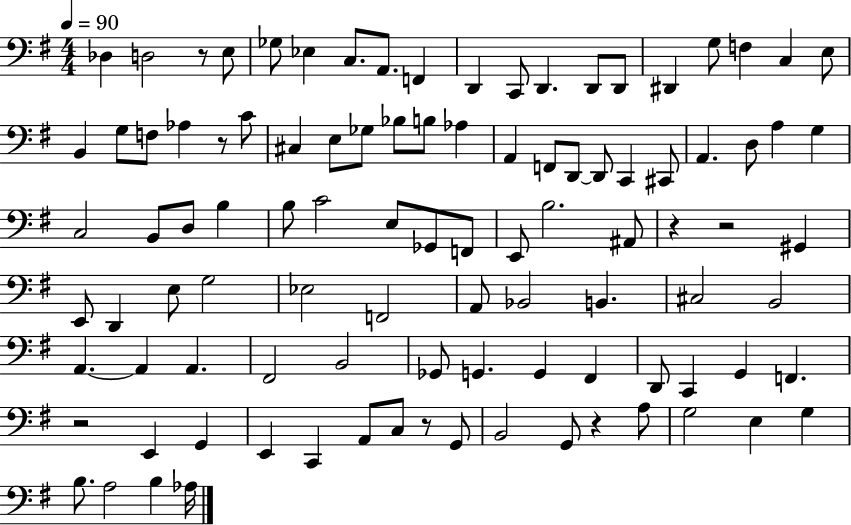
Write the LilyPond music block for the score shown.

{
  \clef bass
  \numericTimeSignature
  \time 4/4
  \key g \major
  \tempo 4 = 90
  des4 d2 r8 e8 | ges8 ees4 c8. a,8. f,4 | d,4 c,8 d,4. d,8 d,8 | dis,4 g8 f4 c4 e8 | \break b,4 g8 f8 aes4 r8 c'8 | cis4 e8 ges8 bes8 b8 aes4 | a,4 f,8 d,8~ d,8 c,4 cis,8 | a,4. d8 a4 g4 | \break c2 b,8 d8 b4 | b8 c'2 e8 ges,8 f,8 | e,8 b2. ais,8 | r4 r2 gis,4 | \break e,8 d,4 e8 g2 | ees2 f,2 | a,8 bes,2 b,4. | cis2 b,2 | \break a,4.~ a,4 a,4. | fis,2 b,2 | ges,8 g,4. g,4 fis,4 | d,8 c,4 g,4 f,4. | \break r2 e,4 g,4 | e,4 c,4 a,8 c8 r8 g,8 | b,2 g,8 r4 a8 | g2 e4 g4 | \break b8. a2 b4 aes16 | \bar "|."
}